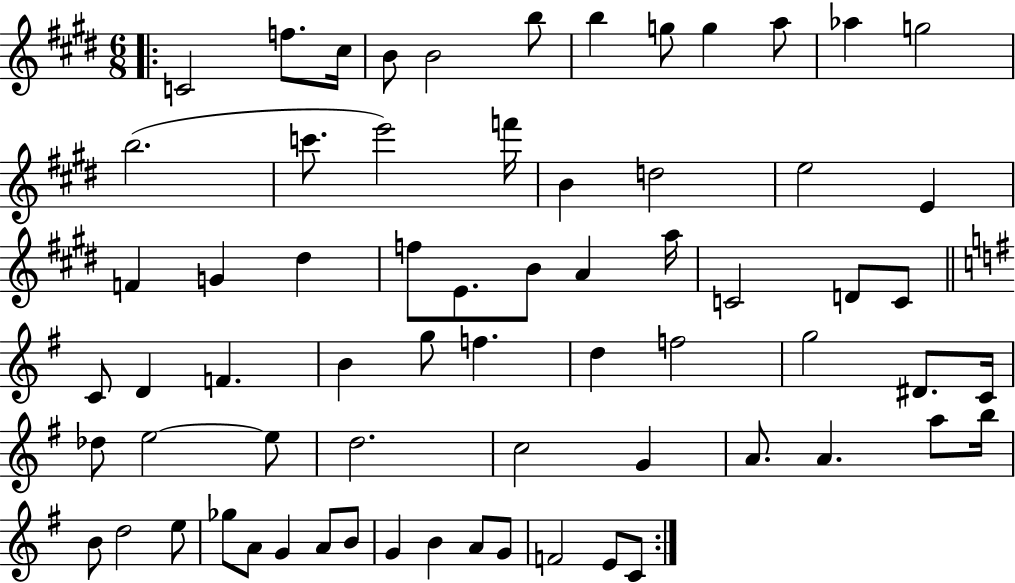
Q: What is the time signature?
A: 6/8